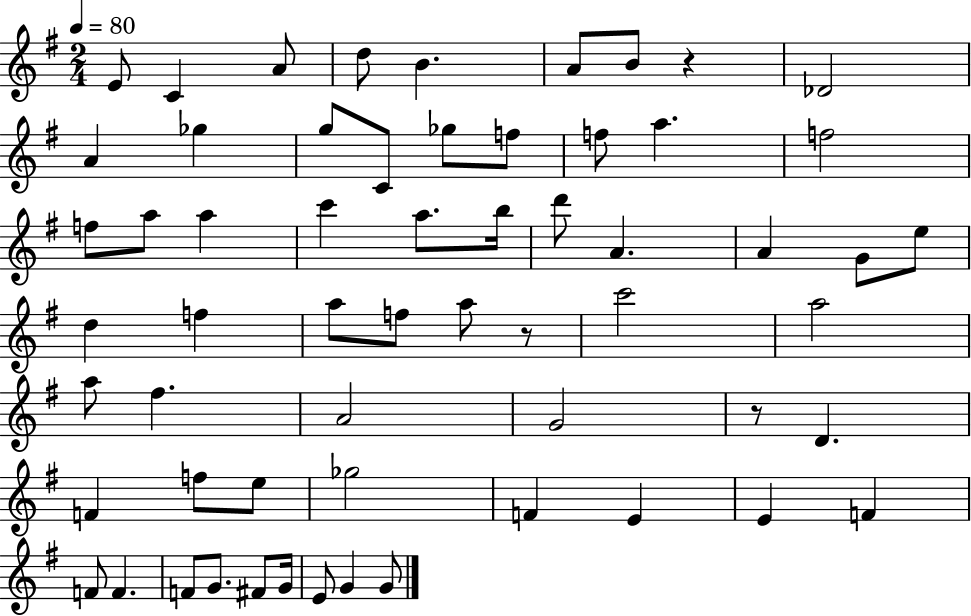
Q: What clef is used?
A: treble